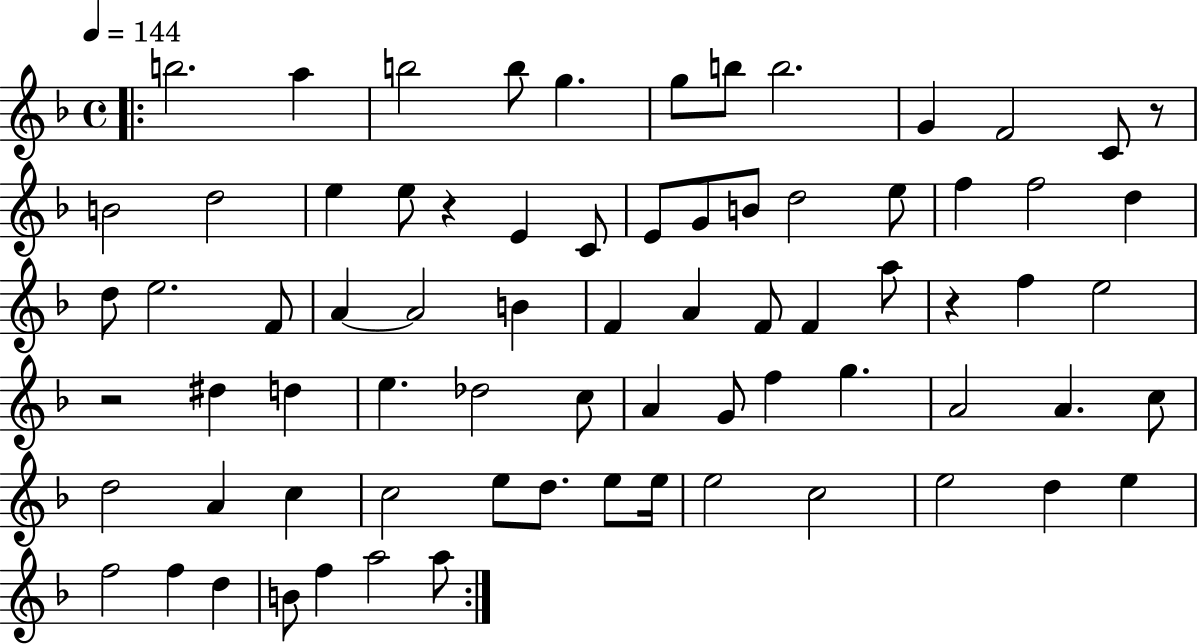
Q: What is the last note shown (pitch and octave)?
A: A5